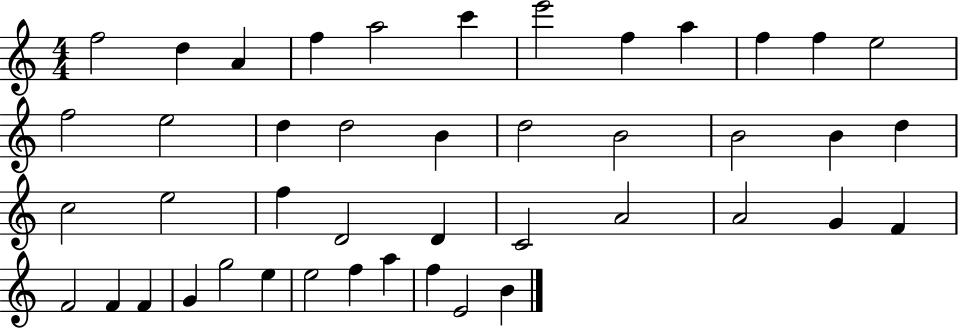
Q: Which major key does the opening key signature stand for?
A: C major